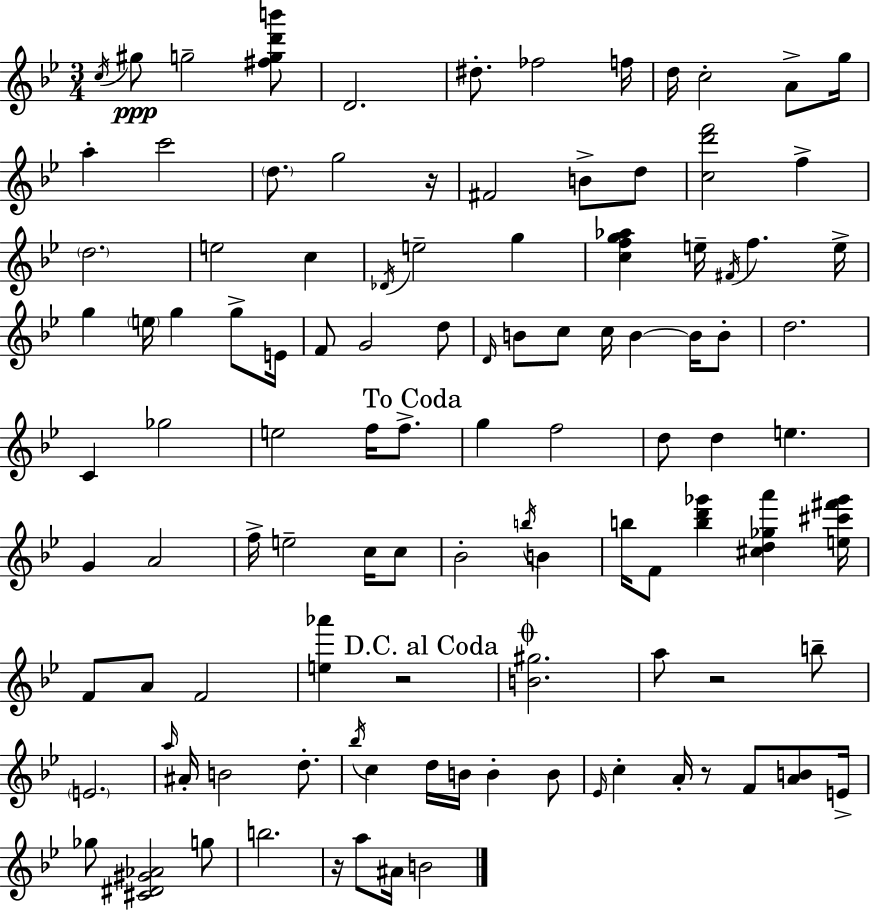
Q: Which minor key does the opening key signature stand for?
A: G minor